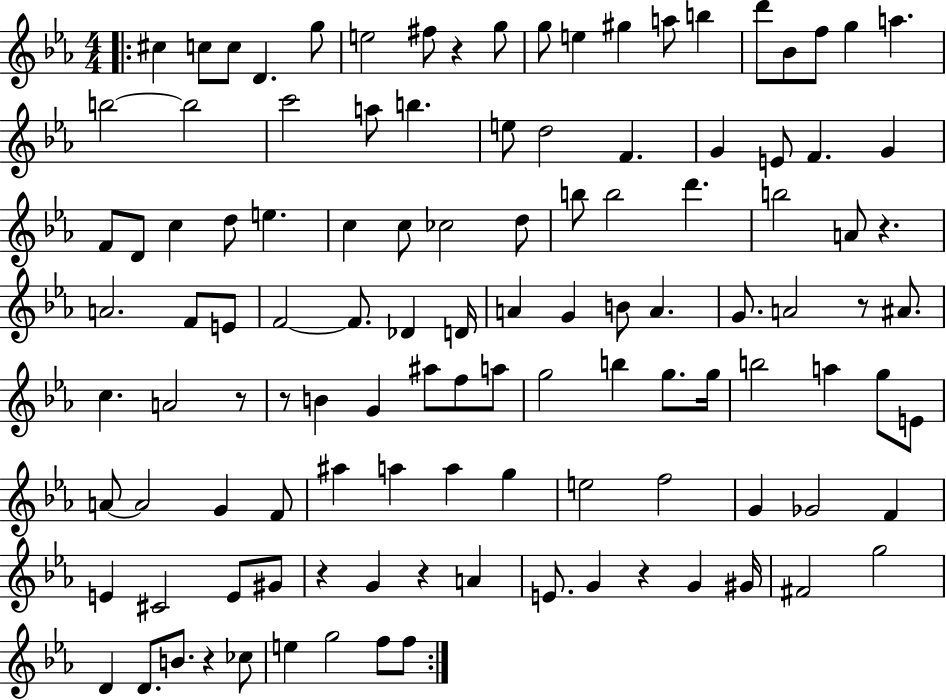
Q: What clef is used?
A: treble